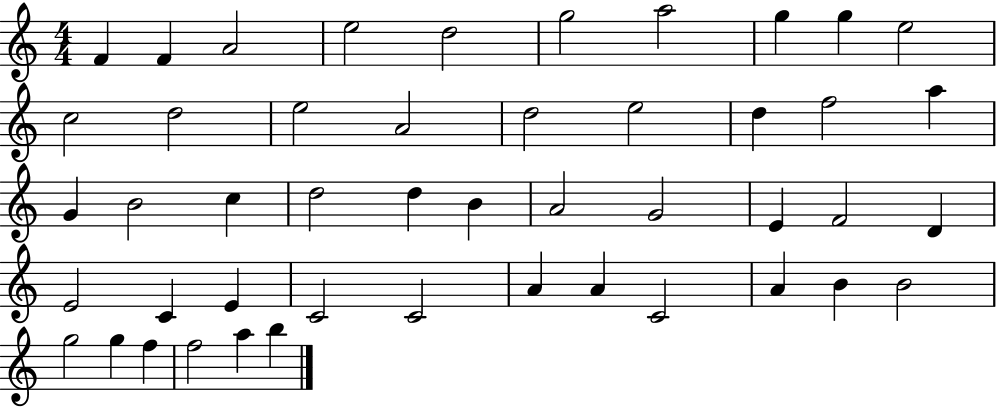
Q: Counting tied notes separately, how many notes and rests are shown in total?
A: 47